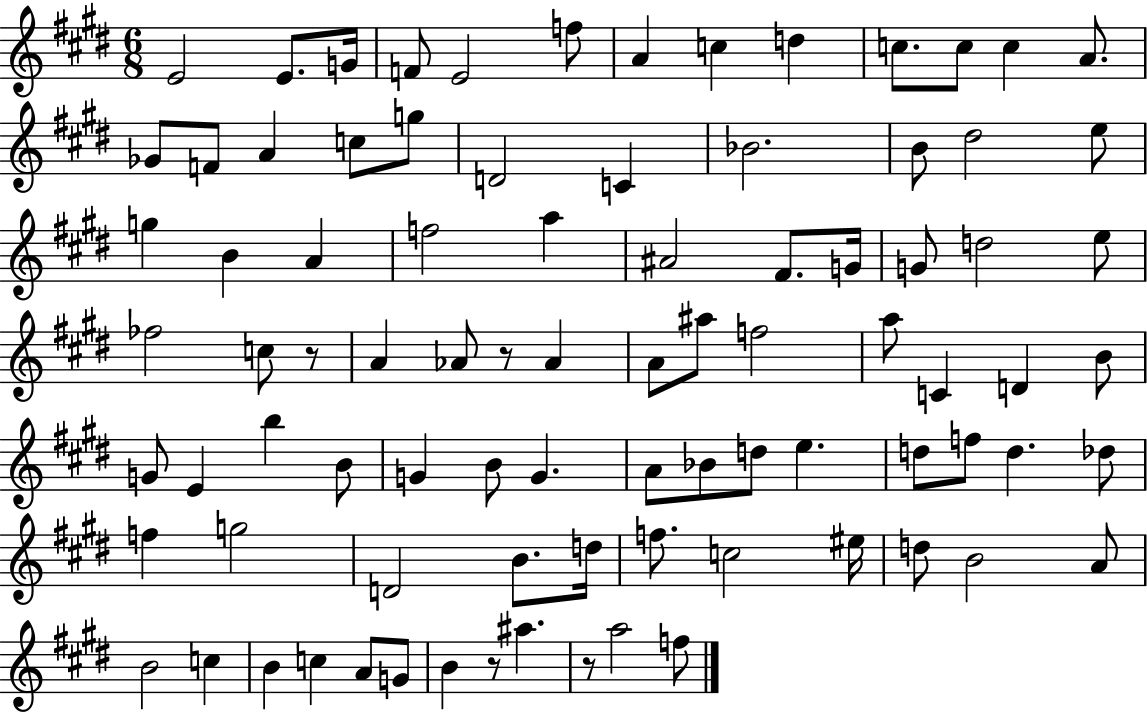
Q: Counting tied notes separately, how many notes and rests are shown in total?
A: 87